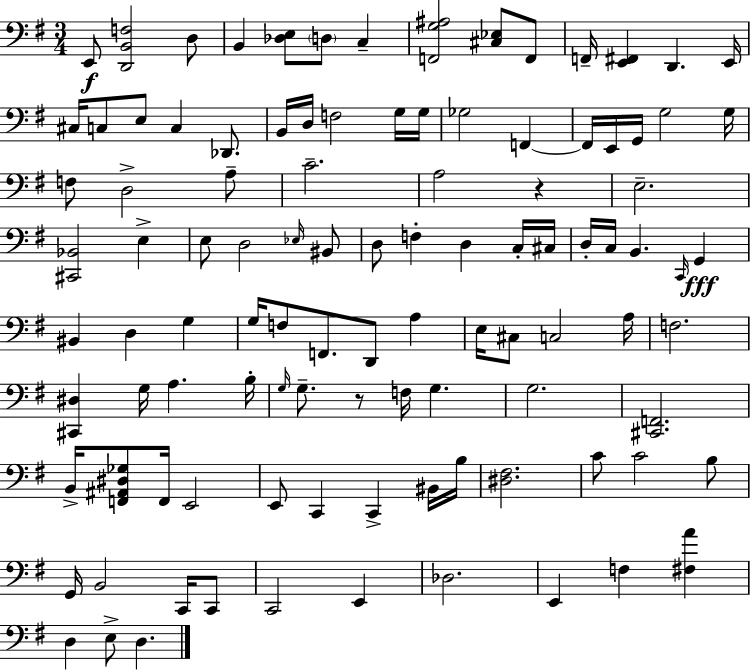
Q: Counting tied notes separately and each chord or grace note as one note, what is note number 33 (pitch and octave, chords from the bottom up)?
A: D3